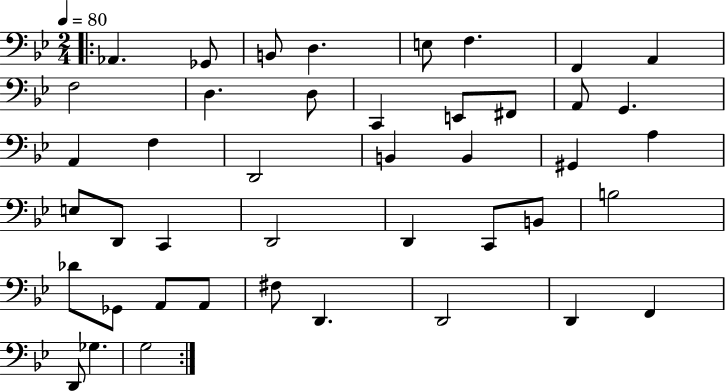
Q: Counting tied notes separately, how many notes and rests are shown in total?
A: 43